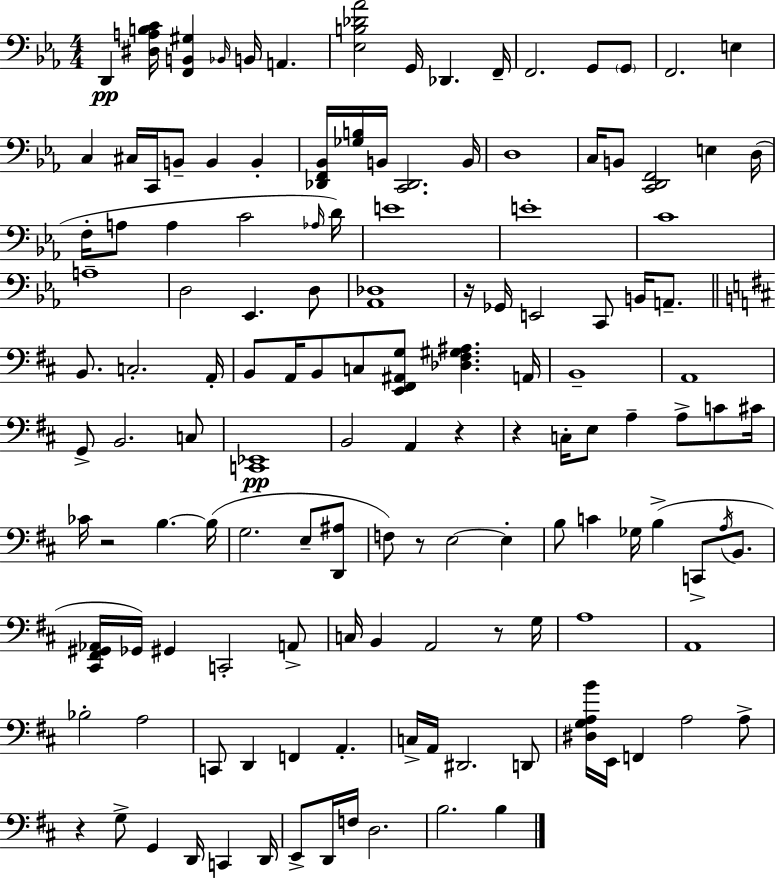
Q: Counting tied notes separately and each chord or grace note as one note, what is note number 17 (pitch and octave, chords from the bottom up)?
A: C#3